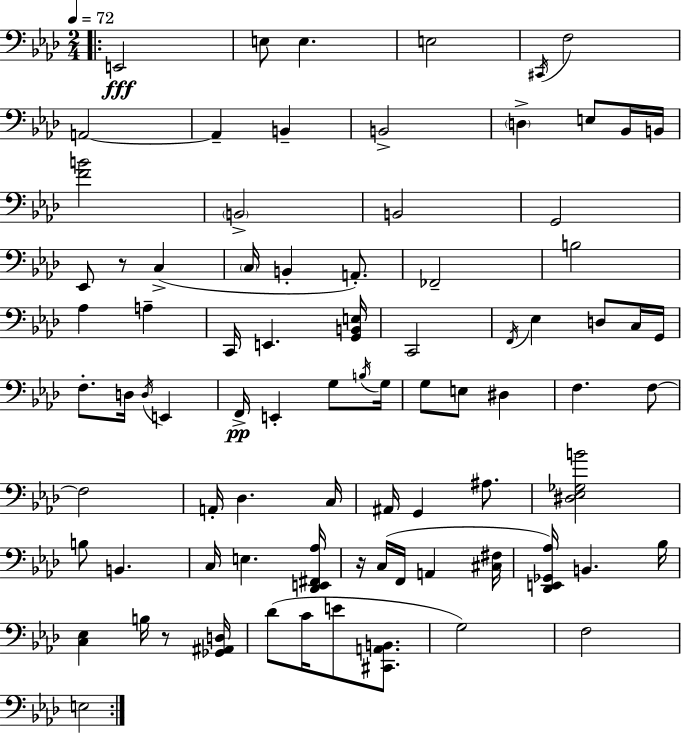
X:1
T:
M:2/4
L:1/8
Q:1/4=72
K:Fm clef=bass
|: !fff!=E,,4 | =E, =E,3 | =E,4 | {/^C,,/2} F,4 |
=A,,4- | !tenuto!=A,,2 !tenuto!=B,,2 | !accent!=B,,4 | !accent!=D,2 =E, B,,/2 =B,,/2 |
[F=B]4 | !accent!=B,,4 | =B,,4 | G,,4 |
E,, z (!accent!C,2 | C,/2 .=B,,2 .=A,,3/2) | !tenuto!_F,,4 | =B,4 |
A,2 !tenuto!=A,2 | C,,/2 =E,,3 [G,,=B,,=E,]/2 | C,,4 | {/F,,/2} E,2 =D, C,/2 G,,/2 |
.F,3/2 =D,/2 {/=D,/2} =E,,2 | !pp!!accent!F,,/2 .=E,,2 G, {/=B,/2} G,/2 | G, =E, ^D,2 | F,3 F,- |
F,4 | .=A,,/2 D,3 C,/2 | ^A,,/2 G,,2 ^A,3/2 | [^D,E,_G,=B]4 |
=B, =B,,3 | C,/2 =E,3 [D,,=E,,^F,,A,]/2 | z/2 (C,/2 F,,/2 =A,,2 [^C,^F,]/2 | [D,,=E,,_G,,A,]/2) =B,,3 _B,/2 |
[C,E,]2 =B,/2 z [_G,,^A,,=D,]/2 | (D C/2 =E [^C,,=A,,=B,,]3/2 | G,4) | F,4 |
=E,4 :|